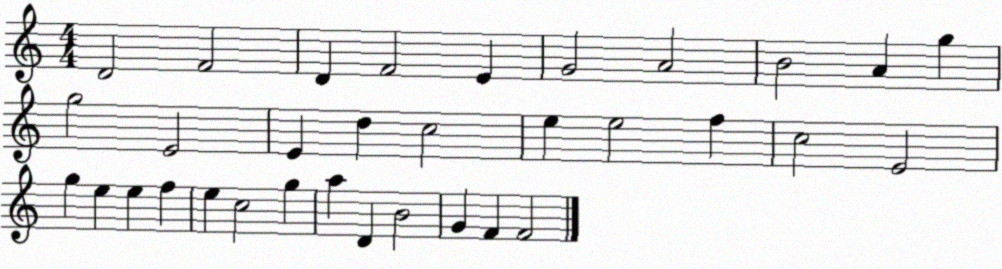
X:1
T:
M:4/4
L:1/8
K:C
D4 F4 | D2 F4 E2 | G4 A4 | B4 A2 g2 |
g4 E4 | E2 d2 c4 | e2 e4 f2 | c4 E4 |
g2 e2 e2 f2 | e2 c4 g2 | a2 D2 B4 | G2 F2 F4 |]